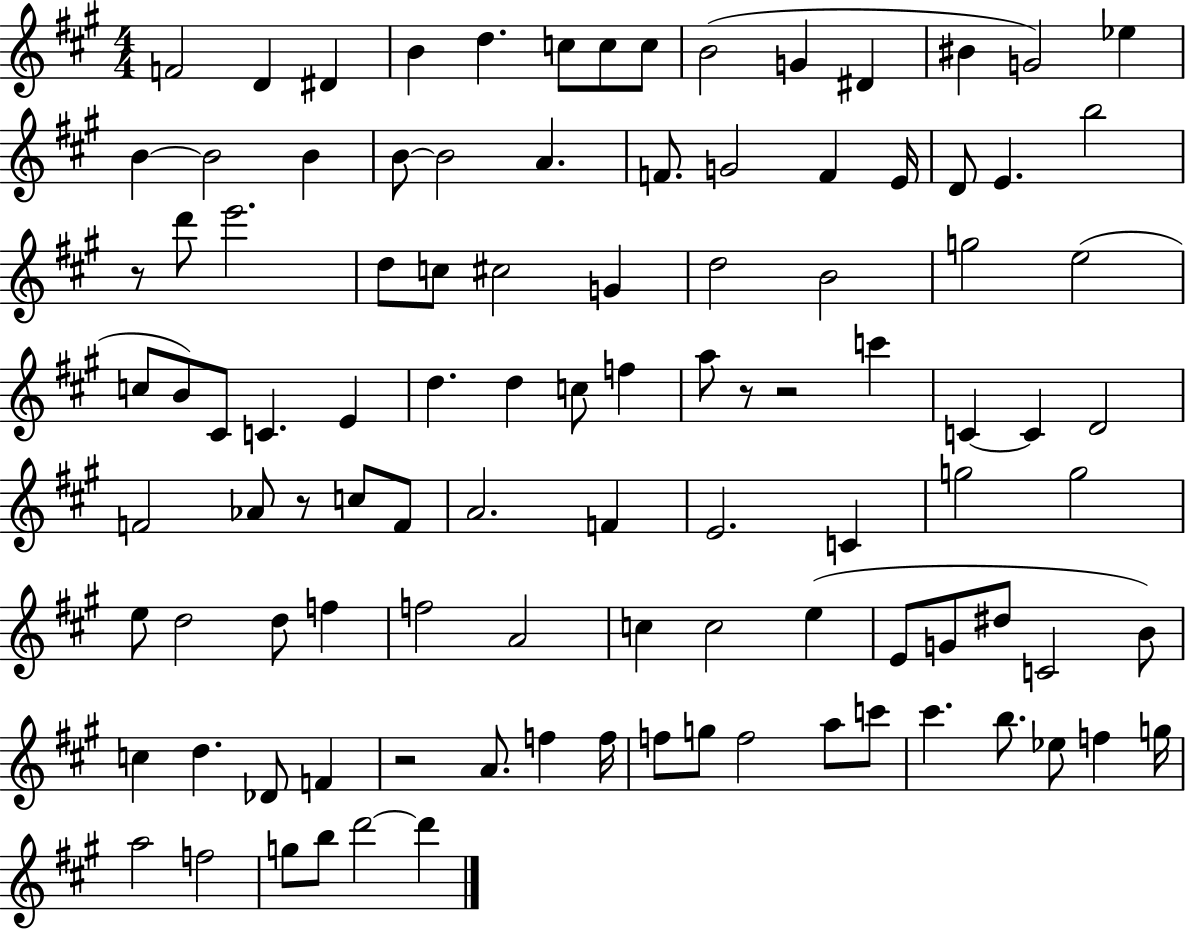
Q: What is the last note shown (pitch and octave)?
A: D6